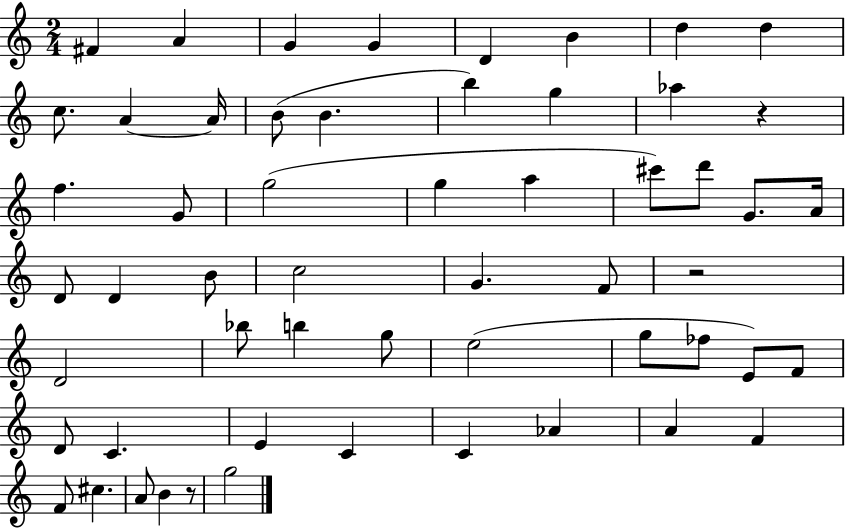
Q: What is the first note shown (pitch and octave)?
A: F#4